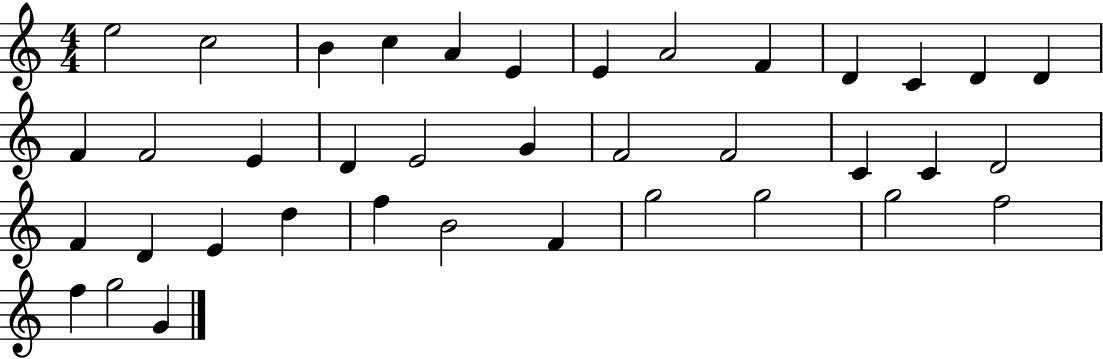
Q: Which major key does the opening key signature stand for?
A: C major